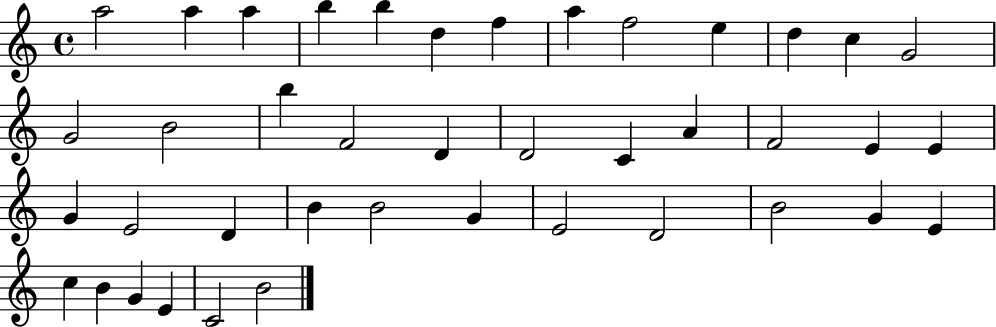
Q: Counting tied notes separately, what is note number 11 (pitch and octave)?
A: D5